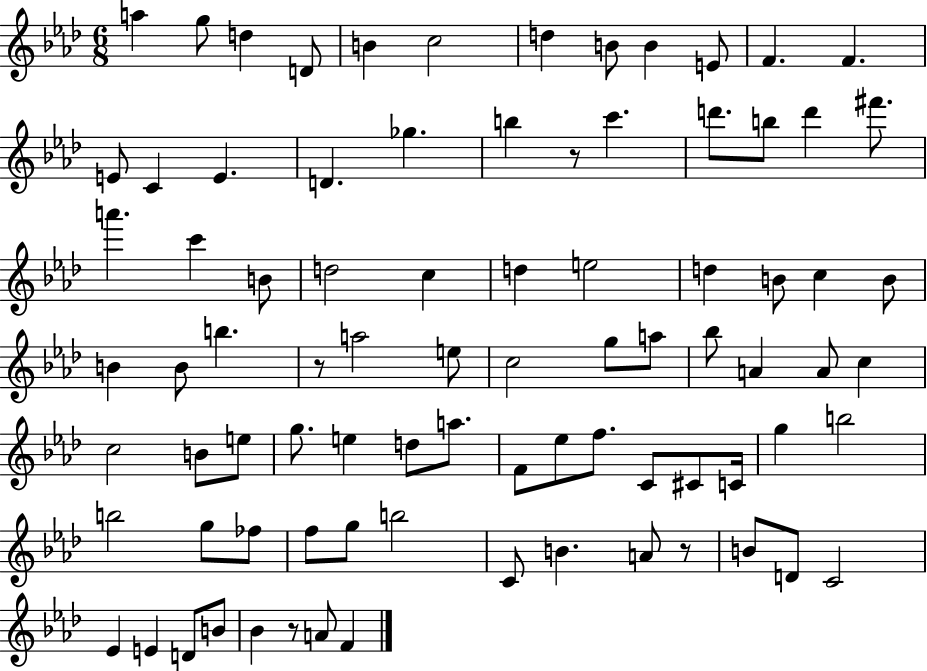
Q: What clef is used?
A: treble